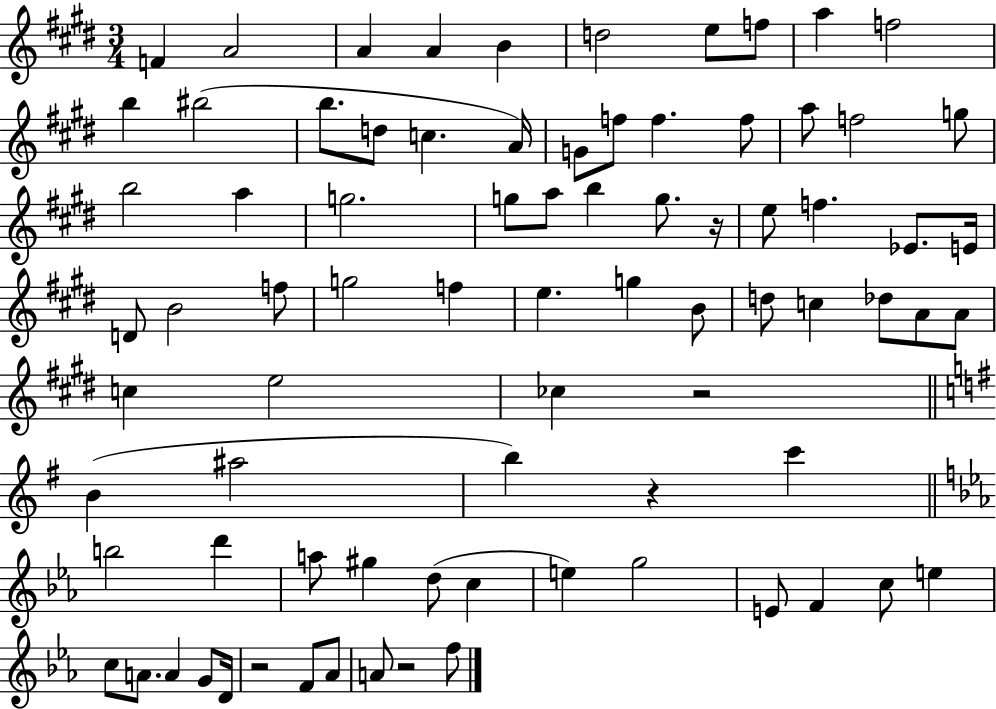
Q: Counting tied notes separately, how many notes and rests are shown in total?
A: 80